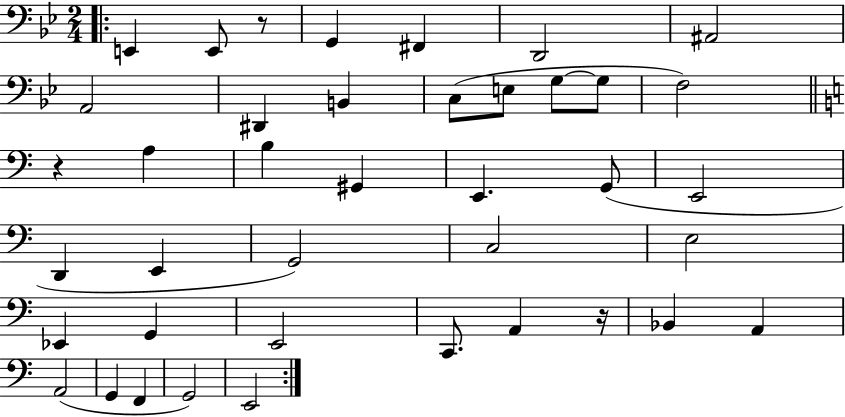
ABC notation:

X:1
T:
M:2/4
L:1/8
K:Bb clef=bass
|: =E,,2 =E,, z | G,,2 ^F,,2 | D,,4 | ^A,,4 |
A,,4 | ^D,,2 =B,,2 | (C, =E, G,- G, | F,4) ||
K:C clef=bass
z2 A,2 | B,2 ^G,,2 | E,,3 (G,, | E,,4 |
D,,2 E,,2 | G,,4) | C,4 | E,4 |
_E,,2 G,,2 | E,,4 | C,,3/2 A,,2 z/2 | _B,,2 A,,2 |
(A,,4 | G,,2 F,,2 | G,,4) | E,,4 :|